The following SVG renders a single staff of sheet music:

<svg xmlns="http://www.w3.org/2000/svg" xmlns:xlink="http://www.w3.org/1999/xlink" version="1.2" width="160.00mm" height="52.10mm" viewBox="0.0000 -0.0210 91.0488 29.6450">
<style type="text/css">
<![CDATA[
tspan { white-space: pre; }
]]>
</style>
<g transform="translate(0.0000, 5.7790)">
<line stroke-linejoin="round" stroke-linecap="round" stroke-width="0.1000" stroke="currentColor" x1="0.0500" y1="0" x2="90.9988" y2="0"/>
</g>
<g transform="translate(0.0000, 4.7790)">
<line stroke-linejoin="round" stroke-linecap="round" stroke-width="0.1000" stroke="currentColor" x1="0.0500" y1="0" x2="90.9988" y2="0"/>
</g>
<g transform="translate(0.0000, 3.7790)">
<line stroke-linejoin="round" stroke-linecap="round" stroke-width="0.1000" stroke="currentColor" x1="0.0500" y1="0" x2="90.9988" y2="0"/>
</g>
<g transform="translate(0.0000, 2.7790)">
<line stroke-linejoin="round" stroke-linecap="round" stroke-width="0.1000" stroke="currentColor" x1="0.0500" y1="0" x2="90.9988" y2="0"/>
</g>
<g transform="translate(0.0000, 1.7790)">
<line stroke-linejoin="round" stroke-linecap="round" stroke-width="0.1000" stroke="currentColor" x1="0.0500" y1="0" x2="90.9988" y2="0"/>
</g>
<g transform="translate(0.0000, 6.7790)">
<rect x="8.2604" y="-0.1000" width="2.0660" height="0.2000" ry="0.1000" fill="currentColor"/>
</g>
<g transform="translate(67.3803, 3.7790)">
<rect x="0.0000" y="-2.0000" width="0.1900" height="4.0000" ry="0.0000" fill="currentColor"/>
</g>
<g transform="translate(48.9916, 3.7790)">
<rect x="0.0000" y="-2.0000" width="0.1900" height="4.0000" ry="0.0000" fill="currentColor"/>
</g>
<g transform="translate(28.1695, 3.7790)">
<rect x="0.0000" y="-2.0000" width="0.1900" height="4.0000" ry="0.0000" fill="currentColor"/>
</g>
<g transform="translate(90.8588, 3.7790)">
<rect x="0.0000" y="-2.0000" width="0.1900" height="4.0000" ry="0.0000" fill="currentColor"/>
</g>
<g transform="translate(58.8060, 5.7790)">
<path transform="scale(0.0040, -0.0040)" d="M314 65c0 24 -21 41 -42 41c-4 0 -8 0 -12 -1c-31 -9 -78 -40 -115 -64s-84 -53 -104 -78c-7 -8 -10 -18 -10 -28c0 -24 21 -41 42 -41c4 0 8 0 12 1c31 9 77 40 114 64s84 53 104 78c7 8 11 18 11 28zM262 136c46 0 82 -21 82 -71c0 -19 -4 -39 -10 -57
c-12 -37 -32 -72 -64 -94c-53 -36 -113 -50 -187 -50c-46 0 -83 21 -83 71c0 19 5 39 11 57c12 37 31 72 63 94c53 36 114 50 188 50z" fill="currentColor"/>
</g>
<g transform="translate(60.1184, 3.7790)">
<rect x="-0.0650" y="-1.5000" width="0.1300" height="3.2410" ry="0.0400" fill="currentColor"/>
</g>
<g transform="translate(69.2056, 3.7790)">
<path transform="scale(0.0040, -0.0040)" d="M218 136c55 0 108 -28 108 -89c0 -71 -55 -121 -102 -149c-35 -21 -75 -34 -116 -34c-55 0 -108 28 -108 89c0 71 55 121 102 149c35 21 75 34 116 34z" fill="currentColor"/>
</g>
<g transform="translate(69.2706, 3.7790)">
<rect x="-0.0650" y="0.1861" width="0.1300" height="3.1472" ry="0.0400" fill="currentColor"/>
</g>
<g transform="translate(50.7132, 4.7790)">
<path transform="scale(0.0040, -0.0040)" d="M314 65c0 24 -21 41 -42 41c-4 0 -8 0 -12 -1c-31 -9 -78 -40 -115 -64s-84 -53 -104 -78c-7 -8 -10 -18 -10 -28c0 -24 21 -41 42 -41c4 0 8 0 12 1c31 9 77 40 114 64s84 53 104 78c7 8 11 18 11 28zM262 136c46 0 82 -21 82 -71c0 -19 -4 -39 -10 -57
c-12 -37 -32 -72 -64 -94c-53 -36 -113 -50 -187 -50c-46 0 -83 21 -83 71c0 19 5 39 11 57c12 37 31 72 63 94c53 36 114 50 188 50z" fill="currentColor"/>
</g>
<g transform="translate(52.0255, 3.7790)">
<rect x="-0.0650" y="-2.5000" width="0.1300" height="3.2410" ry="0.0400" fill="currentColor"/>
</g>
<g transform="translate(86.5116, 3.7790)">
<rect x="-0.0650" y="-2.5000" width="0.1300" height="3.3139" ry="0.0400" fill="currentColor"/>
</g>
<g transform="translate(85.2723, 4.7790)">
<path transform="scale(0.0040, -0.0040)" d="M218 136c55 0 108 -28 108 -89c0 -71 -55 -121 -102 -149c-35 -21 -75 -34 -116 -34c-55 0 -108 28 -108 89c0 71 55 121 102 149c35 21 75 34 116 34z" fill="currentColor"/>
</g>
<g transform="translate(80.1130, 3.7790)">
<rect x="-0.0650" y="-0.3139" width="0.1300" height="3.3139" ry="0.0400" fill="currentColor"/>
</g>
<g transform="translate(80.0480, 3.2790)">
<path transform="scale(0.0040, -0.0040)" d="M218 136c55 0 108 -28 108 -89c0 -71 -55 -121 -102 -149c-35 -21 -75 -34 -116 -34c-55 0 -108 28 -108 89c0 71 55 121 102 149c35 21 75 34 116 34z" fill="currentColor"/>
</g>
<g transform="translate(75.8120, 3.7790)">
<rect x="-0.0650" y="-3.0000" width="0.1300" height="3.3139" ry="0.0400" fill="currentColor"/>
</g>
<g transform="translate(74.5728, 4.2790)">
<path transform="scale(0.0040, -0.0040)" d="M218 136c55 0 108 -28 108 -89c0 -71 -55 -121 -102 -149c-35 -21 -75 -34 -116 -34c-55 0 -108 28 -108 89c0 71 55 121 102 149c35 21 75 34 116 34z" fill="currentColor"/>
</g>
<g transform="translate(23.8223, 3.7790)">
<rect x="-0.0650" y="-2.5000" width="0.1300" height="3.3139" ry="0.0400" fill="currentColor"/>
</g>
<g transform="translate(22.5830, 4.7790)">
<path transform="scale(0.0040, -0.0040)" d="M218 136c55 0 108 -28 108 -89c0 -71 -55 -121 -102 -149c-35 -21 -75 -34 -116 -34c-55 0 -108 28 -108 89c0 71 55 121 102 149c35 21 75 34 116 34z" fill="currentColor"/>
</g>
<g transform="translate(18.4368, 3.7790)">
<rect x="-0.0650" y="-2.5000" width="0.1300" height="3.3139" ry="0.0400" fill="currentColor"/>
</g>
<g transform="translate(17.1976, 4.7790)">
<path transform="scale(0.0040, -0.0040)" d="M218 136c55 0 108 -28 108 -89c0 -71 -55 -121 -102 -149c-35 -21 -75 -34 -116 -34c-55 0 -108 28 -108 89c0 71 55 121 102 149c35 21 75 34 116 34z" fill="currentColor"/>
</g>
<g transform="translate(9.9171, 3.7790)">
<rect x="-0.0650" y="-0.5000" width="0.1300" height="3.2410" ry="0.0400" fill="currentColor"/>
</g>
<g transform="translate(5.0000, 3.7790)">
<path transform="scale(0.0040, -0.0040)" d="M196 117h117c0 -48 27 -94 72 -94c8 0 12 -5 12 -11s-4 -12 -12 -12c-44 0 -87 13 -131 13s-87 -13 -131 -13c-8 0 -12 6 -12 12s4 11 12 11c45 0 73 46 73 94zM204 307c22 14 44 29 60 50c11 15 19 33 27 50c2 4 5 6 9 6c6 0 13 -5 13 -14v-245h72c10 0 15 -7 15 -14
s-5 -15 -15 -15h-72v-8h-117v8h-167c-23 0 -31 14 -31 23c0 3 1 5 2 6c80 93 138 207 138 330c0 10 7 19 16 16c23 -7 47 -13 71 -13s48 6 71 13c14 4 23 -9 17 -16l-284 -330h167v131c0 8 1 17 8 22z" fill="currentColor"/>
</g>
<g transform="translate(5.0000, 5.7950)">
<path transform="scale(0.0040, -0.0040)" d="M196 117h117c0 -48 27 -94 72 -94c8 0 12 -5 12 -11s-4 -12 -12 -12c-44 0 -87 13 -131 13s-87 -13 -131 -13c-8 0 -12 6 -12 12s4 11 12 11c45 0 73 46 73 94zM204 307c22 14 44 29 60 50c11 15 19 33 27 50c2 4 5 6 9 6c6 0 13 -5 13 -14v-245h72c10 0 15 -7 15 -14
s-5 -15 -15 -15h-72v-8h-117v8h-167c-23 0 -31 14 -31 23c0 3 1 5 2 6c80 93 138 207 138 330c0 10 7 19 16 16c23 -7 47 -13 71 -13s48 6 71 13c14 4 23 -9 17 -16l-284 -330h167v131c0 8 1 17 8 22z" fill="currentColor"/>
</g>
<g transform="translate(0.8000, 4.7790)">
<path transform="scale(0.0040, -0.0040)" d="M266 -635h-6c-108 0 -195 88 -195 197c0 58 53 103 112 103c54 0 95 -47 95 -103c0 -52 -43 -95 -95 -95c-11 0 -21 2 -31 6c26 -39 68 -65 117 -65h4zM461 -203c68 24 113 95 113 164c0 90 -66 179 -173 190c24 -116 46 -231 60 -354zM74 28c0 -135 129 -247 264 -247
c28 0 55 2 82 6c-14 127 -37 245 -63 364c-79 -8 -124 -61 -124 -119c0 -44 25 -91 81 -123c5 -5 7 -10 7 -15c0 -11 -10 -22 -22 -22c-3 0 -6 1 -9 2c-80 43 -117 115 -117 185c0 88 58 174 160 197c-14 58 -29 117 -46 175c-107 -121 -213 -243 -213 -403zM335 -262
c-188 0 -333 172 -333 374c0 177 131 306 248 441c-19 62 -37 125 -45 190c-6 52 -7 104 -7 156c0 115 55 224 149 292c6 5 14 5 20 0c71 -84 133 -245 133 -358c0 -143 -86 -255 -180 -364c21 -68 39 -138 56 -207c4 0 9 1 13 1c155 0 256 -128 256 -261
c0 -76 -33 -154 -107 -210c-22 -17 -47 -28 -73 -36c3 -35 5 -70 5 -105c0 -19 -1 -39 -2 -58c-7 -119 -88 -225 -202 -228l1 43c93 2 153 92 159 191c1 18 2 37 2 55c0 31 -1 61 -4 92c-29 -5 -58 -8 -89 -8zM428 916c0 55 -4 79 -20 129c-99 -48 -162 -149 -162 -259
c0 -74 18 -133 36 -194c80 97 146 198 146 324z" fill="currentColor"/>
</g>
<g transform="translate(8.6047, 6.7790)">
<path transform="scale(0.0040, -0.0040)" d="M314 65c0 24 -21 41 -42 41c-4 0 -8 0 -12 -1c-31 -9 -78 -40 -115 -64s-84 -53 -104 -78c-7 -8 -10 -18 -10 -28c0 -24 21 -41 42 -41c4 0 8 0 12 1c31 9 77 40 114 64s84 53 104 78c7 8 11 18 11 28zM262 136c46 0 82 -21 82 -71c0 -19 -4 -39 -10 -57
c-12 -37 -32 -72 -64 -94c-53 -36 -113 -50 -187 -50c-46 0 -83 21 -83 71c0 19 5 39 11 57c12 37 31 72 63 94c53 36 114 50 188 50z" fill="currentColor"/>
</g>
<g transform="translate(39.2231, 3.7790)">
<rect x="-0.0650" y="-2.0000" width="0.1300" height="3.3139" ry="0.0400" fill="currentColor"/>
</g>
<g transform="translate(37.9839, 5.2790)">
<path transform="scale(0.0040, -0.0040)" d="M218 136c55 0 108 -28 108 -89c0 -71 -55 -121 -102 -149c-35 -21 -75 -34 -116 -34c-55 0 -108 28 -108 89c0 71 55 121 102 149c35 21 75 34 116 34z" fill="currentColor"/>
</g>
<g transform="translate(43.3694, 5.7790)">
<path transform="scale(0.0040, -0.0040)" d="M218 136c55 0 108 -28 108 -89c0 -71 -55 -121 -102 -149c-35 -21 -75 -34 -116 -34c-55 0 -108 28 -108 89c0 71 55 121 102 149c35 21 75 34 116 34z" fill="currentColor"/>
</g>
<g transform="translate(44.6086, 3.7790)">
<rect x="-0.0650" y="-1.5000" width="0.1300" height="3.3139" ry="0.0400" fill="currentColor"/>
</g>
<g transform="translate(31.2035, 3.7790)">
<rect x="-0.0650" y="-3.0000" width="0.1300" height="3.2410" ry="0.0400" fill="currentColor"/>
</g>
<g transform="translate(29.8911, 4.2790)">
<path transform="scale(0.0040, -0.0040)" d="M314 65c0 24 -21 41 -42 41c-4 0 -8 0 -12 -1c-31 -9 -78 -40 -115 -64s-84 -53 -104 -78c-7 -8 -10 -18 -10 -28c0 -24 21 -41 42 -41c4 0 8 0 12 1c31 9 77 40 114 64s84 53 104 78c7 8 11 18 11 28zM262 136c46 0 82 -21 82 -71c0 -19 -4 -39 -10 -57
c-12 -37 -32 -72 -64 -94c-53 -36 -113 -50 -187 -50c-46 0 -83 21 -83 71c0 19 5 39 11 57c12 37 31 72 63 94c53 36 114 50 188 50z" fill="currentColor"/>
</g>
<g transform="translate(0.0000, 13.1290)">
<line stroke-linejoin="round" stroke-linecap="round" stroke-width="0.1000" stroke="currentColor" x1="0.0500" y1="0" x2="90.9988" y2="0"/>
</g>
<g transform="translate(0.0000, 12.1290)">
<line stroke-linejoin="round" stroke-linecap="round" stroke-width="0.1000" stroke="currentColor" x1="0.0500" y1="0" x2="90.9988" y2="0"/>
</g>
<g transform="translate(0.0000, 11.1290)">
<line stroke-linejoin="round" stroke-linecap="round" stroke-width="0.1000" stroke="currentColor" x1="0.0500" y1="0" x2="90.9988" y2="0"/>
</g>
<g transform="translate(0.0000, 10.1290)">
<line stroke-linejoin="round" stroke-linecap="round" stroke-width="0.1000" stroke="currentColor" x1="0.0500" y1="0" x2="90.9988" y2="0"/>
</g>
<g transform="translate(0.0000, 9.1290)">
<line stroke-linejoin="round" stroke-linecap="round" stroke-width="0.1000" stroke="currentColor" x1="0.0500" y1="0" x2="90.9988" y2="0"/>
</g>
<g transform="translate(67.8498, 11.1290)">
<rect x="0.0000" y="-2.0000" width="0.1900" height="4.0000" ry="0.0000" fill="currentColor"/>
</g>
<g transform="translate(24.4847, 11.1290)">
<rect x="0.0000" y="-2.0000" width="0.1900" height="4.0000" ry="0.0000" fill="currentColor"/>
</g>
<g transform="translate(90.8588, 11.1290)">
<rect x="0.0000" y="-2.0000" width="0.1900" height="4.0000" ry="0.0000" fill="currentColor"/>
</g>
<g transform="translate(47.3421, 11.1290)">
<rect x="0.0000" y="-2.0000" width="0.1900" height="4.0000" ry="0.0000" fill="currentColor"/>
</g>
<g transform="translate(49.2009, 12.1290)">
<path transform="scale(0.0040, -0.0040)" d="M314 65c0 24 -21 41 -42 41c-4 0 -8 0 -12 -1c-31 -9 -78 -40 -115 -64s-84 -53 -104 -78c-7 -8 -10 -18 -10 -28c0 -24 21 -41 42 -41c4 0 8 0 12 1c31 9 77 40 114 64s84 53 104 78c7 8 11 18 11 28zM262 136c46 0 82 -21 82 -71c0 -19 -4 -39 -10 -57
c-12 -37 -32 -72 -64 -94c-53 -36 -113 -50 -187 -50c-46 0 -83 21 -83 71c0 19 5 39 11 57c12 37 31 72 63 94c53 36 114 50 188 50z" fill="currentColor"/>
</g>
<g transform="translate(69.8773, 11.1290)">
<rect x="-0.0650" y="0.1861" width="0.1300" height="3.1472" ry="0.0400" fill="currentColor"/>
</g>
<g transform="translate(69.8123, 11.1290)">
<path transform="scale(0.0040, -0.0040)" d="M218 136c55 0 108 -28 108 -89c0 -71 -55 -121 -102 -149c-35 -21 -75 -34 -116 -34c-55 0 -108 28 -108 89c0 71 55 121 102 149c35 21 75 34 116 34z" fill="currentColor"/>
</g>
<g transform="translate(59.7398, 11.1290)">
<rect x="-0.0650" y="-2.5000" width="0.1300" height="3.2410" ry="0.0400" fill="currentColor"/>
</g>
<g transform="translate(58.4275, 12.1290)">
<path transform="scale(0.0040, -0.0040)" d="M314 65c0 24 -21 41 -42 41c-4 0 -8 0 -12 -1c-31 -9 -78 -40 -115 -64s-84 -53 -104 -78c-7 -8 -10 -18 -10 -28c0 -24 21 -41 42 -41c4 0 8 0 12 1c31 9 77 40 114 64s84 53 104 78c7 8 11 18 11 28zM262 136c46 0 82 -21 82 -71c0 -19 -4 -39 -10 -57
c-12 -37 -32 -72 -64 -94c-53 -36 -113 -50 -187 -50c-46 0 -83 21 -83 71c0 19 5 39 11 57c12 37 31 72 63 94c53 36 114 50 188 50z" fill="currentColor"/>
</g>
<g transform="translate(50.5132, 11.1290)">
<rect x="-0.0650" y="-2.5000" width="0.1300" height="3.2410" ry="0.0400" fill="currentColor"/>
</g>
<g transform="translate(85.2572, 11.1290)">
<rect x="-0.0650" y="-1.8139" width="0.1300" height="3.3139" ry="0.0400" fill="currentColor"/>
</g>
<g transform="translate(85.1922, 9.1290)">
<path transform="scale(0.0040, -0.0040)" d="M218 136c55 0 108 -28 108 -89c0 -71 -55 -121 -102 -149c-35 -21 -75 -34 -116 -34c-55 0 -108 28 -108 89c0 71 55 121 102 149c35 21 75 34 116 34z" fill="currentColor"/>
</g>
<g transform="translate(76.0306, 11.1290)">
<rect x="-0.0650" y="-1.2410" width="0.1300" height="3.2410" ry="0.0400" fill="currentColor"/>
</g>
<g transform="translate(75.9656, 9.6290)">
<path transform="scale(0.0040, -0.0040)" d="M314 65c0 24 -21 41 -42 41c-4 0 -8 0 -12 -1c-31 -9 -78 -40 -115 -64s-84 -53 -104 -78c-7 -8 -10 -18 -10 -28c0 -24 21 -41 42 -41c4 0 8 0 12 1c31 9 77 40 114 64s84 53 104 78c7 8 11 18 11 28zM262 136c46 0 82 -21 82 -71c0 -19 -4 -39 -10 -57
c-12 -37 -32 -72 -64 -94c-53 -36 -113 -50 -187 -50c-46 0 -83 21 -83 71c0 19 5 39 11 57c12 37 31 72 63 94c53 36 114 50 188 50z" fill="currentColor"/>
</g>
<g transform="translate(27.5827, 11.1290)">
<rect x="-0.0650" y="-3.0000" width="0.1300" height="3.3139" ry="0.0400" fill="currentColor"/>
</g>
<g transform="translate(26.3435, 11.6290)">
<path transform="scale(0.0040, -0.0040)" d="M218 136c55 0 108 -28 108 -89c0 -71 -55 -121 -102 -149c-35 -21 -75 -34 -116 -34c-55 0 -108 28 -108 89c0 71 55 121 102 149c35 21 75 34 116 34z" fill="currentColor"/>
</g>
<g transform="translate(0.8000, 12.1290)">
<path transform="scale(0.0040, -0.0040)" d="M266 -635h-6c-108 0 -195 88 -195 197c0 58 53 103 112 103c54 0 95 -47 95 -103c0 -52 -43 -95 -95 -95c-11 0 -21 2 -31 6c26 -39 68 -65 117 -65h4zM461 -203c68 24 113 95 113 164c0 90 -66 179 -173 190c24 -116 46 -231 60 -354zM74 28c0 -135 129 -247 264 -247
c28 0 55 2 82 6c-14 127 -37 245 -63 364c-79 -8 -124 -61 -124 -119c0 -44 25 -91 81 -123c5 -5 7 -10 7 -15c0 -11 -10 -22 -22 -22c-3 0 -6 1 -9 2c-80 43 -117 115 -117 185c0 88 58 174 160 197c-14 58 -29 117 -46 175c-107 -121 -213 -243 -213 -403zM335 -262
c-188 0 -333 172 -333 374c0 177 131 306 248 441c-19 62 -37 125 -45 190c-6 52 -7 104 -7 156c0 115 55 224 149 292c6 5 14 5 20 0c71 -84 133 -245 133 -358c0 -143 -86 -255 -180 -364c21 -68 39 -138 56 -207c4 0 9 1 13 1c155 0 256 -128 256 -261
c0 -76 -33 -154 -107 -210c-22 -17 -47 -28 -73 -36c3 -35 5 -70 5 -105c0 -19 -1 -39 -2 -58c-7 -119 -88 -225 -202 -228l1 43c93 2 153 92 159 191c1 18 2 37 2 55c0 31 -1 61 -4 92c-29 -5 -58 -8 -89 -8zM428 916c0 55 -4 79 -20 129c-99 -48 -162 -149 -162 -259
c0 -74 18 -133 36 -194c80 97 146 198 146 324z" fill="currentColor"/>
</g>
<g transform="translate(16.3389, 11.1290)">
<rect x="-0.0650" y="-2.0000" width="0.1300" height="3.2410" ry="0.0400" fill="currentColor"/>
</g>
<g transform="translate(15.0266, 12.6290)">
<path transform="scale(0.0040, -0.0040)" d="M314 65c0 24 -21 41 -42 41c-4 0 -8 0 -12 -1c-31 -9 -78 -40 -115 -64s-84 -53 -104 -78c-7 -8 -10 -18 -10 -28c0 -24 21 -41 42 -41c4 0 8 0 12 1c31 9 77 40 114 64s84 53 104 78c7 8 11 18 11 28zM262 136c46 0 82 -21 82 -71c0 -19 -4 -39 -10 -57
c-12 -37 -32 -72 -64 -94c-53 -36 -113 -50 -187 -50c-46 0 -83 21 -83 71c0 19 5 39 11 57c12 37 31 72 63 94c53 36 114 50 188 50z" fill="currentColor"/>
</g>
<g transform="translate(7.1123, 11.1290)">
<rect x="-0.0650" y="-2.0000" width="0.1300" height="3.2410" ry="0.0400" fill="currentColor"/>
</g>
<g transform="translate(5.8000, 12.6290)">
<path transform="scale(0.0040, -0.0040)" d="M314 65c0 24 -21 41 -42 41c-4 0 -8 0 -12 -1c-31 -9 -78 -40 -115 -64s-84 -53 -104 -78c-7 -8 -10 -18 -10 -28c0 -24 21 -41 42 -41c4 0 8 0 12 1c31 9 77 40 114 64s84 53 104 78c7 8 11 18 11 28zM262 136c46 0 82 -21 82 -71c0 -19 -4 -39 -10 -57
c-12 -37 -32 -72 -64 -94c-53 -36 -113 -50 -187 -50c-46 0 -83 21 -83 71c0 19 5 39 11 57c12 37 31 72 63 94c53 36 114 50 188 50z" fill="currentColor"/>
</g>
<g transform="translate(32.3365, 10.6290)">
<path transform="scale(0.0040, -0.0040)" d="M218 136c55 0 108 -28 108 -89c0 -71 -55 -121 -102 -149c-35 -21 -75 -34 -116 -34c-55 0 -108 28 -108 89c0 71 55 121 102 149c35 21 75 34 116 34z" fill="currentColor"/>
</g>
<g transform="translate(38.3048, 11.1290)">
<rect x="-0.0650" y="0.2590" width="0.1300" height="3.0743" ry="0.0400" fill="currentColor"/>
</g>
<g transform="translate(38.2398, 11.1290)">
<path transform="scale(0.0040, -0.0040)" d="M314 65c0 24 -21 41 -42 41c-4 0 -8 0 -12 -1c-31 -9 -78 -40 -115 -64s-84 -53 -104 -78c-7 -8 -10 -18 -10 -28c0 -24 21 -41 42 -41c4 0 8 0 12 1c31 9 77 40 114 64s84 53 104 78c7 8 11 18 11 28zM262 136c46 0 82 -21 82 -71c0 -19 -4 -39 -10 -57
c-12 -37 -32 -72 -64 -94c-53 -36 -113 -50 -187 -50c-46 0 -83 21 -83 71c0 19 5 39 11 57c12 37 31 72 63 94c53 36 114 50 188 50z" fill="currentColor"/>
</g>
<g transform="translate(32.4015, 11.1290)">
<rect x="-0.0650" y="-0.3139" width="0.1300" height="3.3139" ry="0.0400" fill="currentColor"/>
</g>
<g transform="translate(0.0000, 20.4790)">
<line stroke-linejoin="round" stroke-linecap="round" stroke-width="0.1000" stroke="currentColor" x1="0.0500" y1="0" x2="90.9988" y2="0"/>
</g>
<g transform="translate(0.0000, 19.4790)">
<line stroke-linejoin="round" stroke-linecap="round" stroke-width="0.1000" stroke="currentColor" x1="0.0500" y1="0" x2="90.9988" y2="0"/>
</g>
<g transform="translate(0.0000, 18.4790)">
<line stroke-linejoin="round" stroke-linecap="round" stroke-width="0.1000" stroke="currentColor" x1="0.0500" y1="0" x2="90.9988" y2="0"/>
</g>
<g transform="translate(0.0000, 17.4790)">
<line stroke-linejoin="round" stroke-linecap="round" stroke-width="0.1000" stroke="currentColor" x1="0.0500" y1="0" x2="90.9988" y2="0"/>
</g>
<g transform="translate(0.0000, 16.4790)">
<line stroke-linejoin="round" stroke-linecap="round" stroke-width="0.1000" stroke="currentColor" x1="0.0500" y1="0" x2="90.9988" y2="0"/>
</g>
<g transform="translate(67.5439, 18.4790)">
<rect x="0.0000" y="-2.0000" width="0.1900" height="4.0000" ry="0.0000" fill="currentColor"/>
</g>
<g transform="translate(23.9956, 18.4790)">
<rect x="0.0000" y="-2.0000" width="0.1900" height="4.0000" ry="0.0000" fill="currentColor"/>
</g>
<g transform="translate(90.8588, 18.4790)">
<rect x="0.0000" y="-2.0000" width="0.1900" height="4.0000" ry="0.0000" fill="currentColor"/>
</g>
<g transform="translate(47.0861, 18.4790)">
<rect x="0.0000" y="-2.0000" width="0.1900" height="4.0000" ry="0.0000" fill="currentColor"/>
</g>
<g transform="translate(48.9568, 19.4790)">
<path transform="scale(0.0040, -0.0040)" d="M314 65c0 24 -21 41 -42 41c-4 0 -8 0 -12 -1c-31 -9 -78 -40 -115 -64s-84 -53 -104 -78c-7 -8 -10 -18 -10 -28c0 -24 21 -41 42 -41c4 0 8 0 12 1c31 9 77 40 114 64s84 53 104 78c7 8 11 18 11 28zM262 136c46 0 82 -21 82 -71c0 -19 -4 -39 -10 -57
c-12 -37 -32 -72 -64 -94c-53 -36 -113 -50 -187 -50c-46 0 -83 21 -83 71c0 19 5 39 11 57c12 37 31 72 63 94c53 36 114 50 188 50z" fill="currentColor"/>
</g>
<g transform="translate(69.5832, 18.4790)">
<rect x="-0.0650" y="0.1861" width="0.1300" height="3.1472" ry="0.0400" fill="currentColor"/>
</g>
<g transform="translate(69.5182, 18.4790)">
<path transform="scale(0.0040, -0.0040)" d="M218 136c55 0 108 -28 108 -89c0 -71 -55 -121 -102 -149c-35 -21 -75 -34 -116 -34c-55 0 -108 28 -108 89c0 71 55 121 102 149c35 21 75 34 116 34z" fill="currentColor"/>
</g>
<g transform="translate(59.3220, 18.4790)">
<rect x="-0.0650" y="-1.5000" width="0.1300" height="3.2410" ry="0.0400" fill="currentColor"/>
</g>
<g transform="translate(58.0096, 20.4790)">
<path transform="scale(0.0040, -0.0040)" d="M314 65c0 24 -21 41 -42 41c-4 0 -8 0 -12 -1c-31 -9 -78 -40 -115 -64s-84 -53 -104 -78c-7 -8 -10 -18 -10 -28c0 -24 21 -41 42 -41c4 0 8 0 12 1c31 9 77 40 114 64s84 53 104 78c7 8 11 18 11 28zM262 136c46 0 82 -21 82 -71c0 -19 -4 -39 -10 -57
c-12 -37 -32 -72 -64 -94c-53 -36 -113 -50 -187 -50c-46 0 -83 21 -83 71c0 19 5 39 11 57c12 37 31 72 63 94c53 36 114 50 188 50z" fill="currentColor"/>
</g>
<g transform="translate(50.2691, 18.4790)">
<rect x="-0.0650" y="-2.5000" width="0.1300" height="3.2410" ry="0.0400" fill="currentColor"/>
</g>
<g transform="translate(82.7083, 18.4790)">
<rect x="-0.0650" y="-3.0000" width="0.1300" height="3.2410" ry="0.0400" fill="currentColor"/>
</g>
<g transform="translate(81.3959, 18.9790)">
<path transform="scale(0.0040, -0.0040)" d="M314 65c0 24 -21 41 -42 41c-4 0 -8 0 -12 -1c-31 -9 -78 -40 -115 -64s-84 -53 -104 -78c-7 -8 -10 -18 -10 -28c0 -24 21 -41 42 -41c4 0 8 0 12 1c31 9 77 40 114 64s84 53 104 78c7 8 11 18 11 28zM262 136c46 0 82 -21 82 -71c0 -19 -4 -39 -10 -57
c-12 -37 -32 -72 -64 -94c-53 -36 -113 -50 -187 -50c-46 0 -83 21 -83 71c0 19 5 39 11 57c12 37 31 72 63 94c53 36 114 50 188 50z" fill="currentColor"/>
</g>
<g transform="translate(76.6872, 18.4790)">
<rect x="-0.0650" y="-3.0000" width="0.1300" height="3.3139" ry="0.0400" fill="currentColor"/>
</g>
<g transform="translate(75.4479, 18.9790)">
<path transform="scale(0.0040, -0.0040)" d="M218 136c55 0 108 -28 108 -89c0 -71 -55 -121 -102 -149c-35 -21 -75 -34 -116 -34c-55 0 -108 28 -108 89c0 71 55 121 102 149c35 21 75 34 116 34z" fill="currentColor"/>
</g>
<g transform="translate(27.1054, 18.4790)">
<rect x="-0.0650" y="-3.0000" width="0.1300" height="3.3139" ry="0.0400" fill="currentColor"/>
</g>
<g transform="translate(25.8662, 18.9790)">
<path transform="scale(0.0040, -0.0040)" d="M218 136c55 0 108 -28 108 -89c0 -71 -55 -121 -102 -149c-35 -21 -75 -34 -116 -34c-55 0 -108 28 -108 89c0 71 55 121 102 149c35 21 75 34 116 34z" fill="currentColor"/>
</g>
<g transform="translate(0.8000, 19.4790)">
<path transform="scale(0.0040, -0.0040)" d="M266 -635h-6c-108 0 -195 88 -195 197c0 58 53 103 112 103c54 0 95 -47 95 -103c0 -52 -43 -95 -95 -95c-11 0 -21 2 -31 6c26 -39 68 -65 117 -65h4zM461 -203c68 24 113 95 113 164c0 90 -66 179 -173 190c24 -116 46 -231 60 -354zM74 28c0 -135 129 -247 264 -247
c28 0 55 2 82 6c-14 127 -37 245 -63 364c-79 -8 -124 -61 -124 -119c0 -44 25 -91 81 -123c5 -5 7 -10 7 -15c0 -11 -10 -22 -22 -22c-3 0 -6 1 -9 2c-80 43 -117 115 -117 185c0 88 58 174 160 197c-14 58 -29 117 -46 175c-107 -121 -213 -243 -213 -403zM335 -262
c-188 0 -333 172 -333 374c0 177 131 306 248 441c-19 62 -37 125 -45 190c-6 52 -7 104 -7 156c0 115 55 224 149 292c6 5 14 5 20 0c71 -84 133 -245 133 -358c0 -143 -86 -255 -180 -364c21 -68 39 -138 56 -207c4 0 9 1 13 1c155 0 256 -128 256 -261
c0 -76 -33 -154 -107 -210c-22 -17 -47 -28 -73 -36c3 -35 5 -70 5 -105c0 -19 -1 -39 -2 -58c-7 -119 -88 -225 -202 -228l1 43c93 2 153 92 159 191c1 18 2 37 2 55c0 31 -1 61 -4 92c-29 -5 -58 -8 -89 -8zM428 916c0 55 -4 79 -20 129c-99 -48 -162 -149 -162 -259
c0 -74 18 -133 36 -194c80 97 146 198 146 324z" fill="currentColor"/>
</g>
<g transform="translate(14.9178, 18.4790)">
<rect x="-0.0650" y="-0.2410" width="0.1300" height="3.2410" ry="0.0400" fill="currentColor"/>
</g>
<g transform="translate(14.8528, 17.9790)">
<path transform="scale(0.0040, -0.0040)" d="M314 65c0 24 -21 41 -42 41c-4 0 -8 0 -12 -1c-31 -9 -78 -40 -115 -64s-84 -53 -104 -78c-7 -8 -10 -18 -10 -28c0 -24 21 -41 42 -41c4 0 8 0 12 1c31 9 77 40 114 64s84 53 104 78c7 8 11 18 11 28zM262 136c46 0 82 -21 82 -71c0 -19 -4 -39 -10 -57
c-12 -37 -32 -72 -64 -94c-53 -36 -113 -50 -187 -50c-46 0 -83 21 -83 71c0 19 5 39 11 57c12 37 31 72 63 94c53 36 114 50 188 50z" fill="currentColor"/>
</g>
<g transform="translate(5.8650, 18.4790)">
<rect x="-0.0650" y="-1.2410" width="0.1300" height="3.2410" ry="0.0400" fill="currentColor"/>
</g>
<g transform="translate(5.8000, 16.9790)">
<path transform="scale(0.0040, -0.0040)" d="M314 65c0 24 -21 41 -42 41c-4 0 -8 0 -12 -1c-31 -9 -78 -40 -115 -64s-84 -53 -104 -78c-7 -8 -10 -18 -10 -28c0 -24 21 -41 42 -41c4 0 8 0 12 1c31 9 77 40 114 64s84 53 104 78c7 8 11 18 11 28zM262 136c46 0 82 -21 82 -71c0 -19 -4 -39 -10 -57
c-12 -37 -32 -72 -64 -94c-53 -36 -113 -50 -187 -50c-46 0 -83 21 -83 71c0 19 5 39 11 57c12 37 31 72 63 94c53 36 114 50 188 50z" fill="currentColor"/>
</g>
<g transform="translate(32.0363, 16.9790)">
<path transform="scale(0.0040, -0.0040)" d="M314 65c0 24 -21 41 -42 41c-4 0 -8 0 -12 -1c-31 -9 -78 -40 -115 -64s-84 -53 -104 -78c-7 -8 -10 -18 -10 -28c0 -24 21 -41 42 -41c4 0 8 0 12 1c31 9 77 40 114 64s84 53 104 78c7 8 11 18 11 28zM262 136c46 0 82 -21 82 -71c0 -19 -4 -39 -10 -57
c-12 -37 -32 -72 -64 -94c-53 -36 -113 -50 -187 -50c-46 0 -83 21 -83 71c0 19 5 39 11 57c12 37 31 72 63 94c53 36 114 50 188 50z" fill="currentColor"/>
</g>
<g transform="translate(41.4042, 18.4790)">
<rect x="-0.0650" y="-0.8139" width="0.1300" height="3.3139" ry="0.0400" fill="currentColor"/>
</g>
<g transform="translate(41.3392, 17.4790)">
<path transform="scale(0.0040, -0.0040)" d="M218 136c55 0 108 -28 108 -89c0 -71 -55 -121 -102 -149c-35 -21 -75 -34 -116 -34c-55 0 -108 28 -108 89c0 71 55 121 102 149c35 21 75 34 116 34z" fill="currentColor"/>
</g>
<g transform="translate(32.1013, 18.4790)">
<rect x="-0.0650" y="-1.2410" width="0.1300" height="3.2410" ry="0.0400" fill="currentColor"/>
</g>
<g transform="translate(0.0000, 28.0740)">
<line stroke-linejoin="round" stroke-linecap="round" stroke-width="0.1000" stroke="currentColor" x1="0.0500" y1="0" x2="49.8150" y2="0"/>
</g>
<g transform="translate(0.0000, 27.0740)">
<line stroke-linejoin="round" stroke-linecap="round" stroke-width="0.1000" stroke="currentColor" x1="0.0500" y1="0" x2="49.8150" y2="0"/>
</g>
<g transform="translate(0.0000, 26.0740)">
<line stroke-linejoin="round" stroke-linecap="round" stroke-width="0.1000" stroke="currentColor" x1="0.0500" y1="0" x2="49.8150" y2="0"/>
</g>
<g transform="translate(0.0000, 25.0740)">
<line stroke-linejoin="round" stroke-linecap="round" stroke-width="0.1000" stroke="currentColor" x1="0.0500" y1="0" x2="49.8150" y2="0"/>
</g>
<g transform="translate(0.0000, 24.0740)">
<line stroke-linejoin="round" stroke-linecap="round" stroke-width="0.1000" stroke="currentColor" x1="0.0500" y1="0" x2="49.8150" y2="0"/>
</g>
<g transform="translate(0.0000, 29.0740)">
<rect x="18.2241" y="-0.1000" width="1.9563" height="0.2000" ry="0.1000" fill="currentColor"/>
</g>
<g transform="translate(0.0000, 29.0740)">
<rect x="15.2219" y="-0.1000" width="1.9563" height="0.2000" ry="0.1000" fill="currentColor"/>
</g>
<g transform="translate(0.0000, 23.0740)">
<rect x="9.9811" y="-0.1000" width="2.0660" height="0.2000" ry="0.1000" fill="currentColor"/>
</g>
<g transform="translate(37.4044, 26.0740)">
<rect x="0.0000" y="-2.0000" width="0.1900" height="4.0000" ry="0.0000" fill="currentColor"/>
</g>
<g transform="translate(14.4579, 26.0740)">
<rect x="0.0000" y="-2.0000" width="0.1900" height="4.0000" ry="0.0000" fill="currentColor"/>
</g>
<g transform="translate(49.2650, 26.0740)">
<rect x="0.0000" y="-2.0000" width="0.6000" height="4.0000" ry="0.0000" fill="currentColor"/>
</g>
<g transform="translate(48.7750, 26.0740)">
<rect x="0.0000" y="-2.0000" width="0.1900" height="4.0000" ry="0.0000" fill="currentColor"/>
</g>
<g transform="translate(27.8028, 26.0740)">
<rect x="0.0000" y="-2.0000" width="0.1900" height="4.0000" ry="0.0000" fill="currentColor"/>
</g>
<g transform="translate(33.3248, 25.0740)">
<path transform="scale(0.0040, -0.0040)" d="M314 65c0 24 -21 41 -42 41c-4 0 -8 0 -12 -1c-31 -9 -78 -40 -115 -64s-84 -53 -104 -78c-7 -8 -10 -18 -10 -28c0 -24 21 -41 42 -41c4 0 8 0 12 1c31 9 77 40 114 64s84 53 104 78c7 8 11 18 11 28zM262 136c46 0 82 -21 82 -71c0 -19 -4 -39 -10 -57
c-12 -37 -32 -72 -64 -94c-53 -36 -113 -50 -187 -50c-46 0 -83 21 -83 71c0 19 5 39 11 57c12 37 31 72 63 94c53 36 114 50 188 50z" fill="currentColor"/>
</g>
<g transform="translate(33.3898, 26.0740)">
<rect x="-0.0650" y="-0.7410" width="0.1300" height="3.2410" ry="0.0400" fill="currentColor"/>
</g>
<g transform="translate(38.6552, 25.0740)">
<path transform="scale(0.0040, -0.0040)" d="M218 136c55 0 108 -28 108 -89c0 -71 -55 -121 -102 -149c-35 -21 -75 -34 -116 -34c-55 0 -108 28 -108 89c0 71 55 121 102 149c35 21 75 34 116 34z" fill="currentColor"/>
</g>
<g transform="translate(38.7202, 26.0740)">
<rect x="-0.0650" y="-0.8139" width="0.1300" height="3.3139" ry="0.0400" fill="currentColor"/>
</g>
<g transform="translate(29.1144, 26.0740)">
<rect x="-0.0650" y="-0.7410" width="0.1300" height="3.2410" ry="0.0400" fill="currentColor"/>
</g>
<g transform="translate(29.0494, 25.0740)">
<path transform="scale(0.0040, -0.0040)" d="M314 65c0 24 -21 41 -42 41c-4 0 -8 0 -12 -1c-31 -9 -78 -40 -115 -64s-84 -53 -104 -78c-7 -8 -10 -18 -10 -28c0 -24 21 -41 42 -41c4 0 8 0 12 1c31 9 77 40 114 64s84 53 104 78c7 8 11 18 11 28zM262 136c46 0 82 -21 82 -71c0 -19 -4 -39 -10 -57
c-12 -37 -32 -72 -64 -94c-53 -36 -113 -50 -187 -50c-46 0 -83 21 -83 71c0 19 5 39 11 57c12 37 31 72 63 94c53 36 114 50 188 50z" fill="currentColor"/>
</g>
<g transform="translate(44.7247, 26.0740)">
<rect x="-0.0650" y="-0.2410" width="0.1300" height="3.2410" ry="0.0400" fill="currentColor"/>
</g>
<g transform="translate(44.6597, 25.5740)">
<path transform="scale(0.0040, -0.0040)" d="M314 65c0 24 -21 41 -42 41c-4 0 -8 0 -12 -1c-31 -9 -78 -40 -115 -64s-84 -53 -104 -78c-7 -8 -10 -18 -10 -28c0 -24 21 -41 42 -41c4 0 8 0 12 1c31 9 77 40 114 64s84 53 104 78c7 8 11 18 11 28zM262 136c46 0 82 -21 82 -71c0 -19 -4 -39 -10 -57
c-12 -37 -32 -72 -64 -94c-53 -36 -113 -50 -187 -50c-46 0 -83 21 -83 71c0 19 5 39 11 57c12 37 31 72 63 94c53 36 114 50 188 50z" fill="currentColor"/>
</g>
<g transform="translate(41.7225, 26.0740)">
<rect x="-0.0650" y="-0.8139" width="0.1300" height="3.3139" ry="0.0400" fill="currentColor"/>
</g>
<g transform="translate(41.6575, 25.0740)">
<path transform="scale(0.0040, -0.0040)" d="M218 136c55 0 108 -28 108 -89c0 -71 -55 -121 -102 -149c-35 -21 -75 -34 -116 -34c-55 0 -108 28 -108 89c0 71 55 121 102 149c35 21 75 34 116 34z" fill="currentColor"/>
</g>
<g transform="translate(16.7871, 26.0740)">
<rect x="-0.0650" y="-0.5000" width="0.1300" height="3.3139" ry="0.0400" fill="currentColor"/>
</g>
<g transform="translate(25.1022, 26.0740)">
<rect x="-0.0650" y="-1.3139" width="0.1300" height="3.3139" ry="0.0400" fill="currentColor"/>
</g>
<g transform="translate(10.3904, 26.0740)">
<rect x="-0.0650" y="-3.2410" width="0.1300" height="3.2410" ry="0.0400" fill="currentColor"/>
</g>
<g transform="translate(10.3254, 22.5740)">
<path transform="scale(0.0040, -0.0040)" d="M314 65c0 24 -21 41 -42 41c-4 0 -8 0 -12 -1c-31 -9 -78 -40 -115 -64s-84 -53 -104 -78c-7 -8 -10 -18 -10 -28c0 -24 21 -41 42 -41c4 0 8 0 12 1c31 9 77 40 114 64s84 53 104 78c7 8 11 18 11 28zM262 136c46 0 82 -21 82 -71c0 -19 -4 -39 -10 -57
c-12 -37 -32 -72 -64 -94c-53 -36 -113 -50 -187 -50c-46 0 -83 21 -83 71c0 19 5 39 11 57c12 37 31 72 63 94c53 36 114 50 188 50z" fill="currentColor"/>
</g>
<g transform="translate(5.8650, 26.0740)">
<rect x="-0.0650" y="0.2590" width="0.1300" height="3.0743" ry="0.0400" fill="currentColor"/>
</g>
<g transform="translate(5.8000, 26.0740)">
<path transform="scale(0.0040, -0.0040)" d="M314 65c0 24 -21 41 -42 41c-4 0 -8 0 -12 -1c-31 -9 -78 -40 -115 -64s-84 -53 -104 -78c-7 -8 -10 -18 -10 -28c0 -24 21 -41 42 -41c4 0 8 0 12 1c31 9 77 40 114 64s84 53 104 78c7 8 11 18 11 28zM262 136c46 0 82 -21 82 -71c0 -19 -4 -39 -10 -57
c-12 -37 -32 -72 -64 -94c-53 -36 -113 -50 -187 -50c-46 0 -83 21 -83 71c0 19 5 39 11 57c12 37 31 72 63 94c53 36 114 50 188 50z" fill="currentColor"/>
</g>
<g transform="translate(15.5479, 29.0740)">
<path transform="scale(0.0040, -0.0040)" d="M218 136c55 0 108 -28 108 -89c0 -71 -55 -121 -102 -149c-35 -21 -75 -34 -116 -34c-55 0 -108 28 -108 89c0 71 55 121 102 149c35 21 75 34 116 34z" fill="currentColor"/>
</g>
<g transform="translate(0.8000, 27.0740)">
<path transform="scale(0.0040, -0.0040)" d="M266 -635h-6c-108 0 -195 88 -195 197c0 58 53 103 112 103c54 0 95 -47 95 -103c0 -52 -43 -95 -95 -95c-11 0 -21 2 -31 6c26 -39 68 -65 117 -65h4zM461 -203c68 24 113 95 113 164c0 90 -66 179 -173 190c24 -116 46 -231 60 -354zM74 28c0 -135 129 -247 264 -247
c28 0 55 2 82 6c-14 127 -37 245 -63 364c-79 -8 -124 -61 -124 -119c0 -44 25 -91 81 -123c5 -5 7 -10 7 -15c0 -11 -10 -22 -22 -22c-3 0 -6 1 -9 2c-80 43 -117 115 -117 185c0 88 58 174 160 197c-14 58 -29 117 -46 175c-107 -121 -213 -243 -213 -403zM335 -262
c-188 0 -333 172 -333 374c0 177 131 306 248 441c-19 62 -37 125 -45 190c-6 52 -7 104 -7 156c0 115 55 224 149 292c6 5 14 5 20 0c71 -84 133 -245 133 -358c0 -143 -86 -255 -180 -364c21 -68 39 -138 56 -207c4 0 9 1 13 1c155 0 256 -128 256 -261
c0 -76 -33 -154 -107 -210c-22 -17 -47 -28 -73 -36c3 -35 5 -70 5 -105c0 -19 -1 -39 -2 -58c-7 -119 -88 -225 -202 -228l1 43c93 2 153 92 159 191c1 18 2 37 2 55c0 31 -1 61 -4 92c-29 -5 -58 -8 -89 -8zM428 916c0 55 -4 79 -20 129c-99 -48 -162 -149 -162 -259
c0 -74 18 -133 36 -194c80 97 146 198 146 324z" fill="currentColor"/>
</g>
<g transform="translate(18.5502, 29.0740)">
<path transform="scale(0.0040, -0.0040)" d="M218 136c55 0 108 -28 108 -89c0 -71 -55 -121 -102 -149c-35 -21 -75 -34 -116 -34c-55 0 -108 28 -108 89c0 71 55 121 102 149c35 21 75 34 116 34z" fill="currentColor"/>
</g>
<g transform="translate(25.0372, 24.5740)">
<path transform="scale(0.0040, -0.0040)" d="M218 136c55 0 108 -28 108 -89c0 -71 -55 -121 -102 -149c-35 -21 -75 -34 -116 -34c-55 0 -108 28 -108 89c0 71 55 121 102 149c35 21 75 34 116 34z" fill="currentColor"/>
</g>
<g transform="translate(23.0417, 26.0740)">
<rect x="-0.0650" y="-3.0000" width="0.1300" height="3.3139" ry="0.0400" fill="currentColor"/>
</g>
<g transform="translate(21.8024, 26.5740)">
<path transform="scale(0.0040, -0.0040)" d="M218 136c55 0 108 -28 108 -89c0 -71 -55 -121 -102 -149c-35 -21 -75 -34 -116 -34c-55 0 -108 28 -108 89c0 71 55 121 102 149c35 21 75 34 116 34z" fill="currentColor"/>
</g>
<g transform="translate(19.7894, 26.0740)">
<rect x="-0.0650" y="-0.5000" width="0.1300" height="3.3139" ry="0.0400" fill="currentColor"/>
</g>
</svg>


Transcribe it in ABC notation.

X:1
T:
M:4/4
L:1/8
K:C
C4 G2 G2 | A4 F2 E2 | G4 E4 | B2 A2 c2 G2 |
F4 F4 | A2 c2 B4 | G4 G4 | B2 e4 f2 |
e4 c4 | A2 e4 d2 | G4 E4 | B2 A2 A4 |
B4 b4 | C2 C2 A2 e2 | d4 d4 | d2 d2 c4 |]